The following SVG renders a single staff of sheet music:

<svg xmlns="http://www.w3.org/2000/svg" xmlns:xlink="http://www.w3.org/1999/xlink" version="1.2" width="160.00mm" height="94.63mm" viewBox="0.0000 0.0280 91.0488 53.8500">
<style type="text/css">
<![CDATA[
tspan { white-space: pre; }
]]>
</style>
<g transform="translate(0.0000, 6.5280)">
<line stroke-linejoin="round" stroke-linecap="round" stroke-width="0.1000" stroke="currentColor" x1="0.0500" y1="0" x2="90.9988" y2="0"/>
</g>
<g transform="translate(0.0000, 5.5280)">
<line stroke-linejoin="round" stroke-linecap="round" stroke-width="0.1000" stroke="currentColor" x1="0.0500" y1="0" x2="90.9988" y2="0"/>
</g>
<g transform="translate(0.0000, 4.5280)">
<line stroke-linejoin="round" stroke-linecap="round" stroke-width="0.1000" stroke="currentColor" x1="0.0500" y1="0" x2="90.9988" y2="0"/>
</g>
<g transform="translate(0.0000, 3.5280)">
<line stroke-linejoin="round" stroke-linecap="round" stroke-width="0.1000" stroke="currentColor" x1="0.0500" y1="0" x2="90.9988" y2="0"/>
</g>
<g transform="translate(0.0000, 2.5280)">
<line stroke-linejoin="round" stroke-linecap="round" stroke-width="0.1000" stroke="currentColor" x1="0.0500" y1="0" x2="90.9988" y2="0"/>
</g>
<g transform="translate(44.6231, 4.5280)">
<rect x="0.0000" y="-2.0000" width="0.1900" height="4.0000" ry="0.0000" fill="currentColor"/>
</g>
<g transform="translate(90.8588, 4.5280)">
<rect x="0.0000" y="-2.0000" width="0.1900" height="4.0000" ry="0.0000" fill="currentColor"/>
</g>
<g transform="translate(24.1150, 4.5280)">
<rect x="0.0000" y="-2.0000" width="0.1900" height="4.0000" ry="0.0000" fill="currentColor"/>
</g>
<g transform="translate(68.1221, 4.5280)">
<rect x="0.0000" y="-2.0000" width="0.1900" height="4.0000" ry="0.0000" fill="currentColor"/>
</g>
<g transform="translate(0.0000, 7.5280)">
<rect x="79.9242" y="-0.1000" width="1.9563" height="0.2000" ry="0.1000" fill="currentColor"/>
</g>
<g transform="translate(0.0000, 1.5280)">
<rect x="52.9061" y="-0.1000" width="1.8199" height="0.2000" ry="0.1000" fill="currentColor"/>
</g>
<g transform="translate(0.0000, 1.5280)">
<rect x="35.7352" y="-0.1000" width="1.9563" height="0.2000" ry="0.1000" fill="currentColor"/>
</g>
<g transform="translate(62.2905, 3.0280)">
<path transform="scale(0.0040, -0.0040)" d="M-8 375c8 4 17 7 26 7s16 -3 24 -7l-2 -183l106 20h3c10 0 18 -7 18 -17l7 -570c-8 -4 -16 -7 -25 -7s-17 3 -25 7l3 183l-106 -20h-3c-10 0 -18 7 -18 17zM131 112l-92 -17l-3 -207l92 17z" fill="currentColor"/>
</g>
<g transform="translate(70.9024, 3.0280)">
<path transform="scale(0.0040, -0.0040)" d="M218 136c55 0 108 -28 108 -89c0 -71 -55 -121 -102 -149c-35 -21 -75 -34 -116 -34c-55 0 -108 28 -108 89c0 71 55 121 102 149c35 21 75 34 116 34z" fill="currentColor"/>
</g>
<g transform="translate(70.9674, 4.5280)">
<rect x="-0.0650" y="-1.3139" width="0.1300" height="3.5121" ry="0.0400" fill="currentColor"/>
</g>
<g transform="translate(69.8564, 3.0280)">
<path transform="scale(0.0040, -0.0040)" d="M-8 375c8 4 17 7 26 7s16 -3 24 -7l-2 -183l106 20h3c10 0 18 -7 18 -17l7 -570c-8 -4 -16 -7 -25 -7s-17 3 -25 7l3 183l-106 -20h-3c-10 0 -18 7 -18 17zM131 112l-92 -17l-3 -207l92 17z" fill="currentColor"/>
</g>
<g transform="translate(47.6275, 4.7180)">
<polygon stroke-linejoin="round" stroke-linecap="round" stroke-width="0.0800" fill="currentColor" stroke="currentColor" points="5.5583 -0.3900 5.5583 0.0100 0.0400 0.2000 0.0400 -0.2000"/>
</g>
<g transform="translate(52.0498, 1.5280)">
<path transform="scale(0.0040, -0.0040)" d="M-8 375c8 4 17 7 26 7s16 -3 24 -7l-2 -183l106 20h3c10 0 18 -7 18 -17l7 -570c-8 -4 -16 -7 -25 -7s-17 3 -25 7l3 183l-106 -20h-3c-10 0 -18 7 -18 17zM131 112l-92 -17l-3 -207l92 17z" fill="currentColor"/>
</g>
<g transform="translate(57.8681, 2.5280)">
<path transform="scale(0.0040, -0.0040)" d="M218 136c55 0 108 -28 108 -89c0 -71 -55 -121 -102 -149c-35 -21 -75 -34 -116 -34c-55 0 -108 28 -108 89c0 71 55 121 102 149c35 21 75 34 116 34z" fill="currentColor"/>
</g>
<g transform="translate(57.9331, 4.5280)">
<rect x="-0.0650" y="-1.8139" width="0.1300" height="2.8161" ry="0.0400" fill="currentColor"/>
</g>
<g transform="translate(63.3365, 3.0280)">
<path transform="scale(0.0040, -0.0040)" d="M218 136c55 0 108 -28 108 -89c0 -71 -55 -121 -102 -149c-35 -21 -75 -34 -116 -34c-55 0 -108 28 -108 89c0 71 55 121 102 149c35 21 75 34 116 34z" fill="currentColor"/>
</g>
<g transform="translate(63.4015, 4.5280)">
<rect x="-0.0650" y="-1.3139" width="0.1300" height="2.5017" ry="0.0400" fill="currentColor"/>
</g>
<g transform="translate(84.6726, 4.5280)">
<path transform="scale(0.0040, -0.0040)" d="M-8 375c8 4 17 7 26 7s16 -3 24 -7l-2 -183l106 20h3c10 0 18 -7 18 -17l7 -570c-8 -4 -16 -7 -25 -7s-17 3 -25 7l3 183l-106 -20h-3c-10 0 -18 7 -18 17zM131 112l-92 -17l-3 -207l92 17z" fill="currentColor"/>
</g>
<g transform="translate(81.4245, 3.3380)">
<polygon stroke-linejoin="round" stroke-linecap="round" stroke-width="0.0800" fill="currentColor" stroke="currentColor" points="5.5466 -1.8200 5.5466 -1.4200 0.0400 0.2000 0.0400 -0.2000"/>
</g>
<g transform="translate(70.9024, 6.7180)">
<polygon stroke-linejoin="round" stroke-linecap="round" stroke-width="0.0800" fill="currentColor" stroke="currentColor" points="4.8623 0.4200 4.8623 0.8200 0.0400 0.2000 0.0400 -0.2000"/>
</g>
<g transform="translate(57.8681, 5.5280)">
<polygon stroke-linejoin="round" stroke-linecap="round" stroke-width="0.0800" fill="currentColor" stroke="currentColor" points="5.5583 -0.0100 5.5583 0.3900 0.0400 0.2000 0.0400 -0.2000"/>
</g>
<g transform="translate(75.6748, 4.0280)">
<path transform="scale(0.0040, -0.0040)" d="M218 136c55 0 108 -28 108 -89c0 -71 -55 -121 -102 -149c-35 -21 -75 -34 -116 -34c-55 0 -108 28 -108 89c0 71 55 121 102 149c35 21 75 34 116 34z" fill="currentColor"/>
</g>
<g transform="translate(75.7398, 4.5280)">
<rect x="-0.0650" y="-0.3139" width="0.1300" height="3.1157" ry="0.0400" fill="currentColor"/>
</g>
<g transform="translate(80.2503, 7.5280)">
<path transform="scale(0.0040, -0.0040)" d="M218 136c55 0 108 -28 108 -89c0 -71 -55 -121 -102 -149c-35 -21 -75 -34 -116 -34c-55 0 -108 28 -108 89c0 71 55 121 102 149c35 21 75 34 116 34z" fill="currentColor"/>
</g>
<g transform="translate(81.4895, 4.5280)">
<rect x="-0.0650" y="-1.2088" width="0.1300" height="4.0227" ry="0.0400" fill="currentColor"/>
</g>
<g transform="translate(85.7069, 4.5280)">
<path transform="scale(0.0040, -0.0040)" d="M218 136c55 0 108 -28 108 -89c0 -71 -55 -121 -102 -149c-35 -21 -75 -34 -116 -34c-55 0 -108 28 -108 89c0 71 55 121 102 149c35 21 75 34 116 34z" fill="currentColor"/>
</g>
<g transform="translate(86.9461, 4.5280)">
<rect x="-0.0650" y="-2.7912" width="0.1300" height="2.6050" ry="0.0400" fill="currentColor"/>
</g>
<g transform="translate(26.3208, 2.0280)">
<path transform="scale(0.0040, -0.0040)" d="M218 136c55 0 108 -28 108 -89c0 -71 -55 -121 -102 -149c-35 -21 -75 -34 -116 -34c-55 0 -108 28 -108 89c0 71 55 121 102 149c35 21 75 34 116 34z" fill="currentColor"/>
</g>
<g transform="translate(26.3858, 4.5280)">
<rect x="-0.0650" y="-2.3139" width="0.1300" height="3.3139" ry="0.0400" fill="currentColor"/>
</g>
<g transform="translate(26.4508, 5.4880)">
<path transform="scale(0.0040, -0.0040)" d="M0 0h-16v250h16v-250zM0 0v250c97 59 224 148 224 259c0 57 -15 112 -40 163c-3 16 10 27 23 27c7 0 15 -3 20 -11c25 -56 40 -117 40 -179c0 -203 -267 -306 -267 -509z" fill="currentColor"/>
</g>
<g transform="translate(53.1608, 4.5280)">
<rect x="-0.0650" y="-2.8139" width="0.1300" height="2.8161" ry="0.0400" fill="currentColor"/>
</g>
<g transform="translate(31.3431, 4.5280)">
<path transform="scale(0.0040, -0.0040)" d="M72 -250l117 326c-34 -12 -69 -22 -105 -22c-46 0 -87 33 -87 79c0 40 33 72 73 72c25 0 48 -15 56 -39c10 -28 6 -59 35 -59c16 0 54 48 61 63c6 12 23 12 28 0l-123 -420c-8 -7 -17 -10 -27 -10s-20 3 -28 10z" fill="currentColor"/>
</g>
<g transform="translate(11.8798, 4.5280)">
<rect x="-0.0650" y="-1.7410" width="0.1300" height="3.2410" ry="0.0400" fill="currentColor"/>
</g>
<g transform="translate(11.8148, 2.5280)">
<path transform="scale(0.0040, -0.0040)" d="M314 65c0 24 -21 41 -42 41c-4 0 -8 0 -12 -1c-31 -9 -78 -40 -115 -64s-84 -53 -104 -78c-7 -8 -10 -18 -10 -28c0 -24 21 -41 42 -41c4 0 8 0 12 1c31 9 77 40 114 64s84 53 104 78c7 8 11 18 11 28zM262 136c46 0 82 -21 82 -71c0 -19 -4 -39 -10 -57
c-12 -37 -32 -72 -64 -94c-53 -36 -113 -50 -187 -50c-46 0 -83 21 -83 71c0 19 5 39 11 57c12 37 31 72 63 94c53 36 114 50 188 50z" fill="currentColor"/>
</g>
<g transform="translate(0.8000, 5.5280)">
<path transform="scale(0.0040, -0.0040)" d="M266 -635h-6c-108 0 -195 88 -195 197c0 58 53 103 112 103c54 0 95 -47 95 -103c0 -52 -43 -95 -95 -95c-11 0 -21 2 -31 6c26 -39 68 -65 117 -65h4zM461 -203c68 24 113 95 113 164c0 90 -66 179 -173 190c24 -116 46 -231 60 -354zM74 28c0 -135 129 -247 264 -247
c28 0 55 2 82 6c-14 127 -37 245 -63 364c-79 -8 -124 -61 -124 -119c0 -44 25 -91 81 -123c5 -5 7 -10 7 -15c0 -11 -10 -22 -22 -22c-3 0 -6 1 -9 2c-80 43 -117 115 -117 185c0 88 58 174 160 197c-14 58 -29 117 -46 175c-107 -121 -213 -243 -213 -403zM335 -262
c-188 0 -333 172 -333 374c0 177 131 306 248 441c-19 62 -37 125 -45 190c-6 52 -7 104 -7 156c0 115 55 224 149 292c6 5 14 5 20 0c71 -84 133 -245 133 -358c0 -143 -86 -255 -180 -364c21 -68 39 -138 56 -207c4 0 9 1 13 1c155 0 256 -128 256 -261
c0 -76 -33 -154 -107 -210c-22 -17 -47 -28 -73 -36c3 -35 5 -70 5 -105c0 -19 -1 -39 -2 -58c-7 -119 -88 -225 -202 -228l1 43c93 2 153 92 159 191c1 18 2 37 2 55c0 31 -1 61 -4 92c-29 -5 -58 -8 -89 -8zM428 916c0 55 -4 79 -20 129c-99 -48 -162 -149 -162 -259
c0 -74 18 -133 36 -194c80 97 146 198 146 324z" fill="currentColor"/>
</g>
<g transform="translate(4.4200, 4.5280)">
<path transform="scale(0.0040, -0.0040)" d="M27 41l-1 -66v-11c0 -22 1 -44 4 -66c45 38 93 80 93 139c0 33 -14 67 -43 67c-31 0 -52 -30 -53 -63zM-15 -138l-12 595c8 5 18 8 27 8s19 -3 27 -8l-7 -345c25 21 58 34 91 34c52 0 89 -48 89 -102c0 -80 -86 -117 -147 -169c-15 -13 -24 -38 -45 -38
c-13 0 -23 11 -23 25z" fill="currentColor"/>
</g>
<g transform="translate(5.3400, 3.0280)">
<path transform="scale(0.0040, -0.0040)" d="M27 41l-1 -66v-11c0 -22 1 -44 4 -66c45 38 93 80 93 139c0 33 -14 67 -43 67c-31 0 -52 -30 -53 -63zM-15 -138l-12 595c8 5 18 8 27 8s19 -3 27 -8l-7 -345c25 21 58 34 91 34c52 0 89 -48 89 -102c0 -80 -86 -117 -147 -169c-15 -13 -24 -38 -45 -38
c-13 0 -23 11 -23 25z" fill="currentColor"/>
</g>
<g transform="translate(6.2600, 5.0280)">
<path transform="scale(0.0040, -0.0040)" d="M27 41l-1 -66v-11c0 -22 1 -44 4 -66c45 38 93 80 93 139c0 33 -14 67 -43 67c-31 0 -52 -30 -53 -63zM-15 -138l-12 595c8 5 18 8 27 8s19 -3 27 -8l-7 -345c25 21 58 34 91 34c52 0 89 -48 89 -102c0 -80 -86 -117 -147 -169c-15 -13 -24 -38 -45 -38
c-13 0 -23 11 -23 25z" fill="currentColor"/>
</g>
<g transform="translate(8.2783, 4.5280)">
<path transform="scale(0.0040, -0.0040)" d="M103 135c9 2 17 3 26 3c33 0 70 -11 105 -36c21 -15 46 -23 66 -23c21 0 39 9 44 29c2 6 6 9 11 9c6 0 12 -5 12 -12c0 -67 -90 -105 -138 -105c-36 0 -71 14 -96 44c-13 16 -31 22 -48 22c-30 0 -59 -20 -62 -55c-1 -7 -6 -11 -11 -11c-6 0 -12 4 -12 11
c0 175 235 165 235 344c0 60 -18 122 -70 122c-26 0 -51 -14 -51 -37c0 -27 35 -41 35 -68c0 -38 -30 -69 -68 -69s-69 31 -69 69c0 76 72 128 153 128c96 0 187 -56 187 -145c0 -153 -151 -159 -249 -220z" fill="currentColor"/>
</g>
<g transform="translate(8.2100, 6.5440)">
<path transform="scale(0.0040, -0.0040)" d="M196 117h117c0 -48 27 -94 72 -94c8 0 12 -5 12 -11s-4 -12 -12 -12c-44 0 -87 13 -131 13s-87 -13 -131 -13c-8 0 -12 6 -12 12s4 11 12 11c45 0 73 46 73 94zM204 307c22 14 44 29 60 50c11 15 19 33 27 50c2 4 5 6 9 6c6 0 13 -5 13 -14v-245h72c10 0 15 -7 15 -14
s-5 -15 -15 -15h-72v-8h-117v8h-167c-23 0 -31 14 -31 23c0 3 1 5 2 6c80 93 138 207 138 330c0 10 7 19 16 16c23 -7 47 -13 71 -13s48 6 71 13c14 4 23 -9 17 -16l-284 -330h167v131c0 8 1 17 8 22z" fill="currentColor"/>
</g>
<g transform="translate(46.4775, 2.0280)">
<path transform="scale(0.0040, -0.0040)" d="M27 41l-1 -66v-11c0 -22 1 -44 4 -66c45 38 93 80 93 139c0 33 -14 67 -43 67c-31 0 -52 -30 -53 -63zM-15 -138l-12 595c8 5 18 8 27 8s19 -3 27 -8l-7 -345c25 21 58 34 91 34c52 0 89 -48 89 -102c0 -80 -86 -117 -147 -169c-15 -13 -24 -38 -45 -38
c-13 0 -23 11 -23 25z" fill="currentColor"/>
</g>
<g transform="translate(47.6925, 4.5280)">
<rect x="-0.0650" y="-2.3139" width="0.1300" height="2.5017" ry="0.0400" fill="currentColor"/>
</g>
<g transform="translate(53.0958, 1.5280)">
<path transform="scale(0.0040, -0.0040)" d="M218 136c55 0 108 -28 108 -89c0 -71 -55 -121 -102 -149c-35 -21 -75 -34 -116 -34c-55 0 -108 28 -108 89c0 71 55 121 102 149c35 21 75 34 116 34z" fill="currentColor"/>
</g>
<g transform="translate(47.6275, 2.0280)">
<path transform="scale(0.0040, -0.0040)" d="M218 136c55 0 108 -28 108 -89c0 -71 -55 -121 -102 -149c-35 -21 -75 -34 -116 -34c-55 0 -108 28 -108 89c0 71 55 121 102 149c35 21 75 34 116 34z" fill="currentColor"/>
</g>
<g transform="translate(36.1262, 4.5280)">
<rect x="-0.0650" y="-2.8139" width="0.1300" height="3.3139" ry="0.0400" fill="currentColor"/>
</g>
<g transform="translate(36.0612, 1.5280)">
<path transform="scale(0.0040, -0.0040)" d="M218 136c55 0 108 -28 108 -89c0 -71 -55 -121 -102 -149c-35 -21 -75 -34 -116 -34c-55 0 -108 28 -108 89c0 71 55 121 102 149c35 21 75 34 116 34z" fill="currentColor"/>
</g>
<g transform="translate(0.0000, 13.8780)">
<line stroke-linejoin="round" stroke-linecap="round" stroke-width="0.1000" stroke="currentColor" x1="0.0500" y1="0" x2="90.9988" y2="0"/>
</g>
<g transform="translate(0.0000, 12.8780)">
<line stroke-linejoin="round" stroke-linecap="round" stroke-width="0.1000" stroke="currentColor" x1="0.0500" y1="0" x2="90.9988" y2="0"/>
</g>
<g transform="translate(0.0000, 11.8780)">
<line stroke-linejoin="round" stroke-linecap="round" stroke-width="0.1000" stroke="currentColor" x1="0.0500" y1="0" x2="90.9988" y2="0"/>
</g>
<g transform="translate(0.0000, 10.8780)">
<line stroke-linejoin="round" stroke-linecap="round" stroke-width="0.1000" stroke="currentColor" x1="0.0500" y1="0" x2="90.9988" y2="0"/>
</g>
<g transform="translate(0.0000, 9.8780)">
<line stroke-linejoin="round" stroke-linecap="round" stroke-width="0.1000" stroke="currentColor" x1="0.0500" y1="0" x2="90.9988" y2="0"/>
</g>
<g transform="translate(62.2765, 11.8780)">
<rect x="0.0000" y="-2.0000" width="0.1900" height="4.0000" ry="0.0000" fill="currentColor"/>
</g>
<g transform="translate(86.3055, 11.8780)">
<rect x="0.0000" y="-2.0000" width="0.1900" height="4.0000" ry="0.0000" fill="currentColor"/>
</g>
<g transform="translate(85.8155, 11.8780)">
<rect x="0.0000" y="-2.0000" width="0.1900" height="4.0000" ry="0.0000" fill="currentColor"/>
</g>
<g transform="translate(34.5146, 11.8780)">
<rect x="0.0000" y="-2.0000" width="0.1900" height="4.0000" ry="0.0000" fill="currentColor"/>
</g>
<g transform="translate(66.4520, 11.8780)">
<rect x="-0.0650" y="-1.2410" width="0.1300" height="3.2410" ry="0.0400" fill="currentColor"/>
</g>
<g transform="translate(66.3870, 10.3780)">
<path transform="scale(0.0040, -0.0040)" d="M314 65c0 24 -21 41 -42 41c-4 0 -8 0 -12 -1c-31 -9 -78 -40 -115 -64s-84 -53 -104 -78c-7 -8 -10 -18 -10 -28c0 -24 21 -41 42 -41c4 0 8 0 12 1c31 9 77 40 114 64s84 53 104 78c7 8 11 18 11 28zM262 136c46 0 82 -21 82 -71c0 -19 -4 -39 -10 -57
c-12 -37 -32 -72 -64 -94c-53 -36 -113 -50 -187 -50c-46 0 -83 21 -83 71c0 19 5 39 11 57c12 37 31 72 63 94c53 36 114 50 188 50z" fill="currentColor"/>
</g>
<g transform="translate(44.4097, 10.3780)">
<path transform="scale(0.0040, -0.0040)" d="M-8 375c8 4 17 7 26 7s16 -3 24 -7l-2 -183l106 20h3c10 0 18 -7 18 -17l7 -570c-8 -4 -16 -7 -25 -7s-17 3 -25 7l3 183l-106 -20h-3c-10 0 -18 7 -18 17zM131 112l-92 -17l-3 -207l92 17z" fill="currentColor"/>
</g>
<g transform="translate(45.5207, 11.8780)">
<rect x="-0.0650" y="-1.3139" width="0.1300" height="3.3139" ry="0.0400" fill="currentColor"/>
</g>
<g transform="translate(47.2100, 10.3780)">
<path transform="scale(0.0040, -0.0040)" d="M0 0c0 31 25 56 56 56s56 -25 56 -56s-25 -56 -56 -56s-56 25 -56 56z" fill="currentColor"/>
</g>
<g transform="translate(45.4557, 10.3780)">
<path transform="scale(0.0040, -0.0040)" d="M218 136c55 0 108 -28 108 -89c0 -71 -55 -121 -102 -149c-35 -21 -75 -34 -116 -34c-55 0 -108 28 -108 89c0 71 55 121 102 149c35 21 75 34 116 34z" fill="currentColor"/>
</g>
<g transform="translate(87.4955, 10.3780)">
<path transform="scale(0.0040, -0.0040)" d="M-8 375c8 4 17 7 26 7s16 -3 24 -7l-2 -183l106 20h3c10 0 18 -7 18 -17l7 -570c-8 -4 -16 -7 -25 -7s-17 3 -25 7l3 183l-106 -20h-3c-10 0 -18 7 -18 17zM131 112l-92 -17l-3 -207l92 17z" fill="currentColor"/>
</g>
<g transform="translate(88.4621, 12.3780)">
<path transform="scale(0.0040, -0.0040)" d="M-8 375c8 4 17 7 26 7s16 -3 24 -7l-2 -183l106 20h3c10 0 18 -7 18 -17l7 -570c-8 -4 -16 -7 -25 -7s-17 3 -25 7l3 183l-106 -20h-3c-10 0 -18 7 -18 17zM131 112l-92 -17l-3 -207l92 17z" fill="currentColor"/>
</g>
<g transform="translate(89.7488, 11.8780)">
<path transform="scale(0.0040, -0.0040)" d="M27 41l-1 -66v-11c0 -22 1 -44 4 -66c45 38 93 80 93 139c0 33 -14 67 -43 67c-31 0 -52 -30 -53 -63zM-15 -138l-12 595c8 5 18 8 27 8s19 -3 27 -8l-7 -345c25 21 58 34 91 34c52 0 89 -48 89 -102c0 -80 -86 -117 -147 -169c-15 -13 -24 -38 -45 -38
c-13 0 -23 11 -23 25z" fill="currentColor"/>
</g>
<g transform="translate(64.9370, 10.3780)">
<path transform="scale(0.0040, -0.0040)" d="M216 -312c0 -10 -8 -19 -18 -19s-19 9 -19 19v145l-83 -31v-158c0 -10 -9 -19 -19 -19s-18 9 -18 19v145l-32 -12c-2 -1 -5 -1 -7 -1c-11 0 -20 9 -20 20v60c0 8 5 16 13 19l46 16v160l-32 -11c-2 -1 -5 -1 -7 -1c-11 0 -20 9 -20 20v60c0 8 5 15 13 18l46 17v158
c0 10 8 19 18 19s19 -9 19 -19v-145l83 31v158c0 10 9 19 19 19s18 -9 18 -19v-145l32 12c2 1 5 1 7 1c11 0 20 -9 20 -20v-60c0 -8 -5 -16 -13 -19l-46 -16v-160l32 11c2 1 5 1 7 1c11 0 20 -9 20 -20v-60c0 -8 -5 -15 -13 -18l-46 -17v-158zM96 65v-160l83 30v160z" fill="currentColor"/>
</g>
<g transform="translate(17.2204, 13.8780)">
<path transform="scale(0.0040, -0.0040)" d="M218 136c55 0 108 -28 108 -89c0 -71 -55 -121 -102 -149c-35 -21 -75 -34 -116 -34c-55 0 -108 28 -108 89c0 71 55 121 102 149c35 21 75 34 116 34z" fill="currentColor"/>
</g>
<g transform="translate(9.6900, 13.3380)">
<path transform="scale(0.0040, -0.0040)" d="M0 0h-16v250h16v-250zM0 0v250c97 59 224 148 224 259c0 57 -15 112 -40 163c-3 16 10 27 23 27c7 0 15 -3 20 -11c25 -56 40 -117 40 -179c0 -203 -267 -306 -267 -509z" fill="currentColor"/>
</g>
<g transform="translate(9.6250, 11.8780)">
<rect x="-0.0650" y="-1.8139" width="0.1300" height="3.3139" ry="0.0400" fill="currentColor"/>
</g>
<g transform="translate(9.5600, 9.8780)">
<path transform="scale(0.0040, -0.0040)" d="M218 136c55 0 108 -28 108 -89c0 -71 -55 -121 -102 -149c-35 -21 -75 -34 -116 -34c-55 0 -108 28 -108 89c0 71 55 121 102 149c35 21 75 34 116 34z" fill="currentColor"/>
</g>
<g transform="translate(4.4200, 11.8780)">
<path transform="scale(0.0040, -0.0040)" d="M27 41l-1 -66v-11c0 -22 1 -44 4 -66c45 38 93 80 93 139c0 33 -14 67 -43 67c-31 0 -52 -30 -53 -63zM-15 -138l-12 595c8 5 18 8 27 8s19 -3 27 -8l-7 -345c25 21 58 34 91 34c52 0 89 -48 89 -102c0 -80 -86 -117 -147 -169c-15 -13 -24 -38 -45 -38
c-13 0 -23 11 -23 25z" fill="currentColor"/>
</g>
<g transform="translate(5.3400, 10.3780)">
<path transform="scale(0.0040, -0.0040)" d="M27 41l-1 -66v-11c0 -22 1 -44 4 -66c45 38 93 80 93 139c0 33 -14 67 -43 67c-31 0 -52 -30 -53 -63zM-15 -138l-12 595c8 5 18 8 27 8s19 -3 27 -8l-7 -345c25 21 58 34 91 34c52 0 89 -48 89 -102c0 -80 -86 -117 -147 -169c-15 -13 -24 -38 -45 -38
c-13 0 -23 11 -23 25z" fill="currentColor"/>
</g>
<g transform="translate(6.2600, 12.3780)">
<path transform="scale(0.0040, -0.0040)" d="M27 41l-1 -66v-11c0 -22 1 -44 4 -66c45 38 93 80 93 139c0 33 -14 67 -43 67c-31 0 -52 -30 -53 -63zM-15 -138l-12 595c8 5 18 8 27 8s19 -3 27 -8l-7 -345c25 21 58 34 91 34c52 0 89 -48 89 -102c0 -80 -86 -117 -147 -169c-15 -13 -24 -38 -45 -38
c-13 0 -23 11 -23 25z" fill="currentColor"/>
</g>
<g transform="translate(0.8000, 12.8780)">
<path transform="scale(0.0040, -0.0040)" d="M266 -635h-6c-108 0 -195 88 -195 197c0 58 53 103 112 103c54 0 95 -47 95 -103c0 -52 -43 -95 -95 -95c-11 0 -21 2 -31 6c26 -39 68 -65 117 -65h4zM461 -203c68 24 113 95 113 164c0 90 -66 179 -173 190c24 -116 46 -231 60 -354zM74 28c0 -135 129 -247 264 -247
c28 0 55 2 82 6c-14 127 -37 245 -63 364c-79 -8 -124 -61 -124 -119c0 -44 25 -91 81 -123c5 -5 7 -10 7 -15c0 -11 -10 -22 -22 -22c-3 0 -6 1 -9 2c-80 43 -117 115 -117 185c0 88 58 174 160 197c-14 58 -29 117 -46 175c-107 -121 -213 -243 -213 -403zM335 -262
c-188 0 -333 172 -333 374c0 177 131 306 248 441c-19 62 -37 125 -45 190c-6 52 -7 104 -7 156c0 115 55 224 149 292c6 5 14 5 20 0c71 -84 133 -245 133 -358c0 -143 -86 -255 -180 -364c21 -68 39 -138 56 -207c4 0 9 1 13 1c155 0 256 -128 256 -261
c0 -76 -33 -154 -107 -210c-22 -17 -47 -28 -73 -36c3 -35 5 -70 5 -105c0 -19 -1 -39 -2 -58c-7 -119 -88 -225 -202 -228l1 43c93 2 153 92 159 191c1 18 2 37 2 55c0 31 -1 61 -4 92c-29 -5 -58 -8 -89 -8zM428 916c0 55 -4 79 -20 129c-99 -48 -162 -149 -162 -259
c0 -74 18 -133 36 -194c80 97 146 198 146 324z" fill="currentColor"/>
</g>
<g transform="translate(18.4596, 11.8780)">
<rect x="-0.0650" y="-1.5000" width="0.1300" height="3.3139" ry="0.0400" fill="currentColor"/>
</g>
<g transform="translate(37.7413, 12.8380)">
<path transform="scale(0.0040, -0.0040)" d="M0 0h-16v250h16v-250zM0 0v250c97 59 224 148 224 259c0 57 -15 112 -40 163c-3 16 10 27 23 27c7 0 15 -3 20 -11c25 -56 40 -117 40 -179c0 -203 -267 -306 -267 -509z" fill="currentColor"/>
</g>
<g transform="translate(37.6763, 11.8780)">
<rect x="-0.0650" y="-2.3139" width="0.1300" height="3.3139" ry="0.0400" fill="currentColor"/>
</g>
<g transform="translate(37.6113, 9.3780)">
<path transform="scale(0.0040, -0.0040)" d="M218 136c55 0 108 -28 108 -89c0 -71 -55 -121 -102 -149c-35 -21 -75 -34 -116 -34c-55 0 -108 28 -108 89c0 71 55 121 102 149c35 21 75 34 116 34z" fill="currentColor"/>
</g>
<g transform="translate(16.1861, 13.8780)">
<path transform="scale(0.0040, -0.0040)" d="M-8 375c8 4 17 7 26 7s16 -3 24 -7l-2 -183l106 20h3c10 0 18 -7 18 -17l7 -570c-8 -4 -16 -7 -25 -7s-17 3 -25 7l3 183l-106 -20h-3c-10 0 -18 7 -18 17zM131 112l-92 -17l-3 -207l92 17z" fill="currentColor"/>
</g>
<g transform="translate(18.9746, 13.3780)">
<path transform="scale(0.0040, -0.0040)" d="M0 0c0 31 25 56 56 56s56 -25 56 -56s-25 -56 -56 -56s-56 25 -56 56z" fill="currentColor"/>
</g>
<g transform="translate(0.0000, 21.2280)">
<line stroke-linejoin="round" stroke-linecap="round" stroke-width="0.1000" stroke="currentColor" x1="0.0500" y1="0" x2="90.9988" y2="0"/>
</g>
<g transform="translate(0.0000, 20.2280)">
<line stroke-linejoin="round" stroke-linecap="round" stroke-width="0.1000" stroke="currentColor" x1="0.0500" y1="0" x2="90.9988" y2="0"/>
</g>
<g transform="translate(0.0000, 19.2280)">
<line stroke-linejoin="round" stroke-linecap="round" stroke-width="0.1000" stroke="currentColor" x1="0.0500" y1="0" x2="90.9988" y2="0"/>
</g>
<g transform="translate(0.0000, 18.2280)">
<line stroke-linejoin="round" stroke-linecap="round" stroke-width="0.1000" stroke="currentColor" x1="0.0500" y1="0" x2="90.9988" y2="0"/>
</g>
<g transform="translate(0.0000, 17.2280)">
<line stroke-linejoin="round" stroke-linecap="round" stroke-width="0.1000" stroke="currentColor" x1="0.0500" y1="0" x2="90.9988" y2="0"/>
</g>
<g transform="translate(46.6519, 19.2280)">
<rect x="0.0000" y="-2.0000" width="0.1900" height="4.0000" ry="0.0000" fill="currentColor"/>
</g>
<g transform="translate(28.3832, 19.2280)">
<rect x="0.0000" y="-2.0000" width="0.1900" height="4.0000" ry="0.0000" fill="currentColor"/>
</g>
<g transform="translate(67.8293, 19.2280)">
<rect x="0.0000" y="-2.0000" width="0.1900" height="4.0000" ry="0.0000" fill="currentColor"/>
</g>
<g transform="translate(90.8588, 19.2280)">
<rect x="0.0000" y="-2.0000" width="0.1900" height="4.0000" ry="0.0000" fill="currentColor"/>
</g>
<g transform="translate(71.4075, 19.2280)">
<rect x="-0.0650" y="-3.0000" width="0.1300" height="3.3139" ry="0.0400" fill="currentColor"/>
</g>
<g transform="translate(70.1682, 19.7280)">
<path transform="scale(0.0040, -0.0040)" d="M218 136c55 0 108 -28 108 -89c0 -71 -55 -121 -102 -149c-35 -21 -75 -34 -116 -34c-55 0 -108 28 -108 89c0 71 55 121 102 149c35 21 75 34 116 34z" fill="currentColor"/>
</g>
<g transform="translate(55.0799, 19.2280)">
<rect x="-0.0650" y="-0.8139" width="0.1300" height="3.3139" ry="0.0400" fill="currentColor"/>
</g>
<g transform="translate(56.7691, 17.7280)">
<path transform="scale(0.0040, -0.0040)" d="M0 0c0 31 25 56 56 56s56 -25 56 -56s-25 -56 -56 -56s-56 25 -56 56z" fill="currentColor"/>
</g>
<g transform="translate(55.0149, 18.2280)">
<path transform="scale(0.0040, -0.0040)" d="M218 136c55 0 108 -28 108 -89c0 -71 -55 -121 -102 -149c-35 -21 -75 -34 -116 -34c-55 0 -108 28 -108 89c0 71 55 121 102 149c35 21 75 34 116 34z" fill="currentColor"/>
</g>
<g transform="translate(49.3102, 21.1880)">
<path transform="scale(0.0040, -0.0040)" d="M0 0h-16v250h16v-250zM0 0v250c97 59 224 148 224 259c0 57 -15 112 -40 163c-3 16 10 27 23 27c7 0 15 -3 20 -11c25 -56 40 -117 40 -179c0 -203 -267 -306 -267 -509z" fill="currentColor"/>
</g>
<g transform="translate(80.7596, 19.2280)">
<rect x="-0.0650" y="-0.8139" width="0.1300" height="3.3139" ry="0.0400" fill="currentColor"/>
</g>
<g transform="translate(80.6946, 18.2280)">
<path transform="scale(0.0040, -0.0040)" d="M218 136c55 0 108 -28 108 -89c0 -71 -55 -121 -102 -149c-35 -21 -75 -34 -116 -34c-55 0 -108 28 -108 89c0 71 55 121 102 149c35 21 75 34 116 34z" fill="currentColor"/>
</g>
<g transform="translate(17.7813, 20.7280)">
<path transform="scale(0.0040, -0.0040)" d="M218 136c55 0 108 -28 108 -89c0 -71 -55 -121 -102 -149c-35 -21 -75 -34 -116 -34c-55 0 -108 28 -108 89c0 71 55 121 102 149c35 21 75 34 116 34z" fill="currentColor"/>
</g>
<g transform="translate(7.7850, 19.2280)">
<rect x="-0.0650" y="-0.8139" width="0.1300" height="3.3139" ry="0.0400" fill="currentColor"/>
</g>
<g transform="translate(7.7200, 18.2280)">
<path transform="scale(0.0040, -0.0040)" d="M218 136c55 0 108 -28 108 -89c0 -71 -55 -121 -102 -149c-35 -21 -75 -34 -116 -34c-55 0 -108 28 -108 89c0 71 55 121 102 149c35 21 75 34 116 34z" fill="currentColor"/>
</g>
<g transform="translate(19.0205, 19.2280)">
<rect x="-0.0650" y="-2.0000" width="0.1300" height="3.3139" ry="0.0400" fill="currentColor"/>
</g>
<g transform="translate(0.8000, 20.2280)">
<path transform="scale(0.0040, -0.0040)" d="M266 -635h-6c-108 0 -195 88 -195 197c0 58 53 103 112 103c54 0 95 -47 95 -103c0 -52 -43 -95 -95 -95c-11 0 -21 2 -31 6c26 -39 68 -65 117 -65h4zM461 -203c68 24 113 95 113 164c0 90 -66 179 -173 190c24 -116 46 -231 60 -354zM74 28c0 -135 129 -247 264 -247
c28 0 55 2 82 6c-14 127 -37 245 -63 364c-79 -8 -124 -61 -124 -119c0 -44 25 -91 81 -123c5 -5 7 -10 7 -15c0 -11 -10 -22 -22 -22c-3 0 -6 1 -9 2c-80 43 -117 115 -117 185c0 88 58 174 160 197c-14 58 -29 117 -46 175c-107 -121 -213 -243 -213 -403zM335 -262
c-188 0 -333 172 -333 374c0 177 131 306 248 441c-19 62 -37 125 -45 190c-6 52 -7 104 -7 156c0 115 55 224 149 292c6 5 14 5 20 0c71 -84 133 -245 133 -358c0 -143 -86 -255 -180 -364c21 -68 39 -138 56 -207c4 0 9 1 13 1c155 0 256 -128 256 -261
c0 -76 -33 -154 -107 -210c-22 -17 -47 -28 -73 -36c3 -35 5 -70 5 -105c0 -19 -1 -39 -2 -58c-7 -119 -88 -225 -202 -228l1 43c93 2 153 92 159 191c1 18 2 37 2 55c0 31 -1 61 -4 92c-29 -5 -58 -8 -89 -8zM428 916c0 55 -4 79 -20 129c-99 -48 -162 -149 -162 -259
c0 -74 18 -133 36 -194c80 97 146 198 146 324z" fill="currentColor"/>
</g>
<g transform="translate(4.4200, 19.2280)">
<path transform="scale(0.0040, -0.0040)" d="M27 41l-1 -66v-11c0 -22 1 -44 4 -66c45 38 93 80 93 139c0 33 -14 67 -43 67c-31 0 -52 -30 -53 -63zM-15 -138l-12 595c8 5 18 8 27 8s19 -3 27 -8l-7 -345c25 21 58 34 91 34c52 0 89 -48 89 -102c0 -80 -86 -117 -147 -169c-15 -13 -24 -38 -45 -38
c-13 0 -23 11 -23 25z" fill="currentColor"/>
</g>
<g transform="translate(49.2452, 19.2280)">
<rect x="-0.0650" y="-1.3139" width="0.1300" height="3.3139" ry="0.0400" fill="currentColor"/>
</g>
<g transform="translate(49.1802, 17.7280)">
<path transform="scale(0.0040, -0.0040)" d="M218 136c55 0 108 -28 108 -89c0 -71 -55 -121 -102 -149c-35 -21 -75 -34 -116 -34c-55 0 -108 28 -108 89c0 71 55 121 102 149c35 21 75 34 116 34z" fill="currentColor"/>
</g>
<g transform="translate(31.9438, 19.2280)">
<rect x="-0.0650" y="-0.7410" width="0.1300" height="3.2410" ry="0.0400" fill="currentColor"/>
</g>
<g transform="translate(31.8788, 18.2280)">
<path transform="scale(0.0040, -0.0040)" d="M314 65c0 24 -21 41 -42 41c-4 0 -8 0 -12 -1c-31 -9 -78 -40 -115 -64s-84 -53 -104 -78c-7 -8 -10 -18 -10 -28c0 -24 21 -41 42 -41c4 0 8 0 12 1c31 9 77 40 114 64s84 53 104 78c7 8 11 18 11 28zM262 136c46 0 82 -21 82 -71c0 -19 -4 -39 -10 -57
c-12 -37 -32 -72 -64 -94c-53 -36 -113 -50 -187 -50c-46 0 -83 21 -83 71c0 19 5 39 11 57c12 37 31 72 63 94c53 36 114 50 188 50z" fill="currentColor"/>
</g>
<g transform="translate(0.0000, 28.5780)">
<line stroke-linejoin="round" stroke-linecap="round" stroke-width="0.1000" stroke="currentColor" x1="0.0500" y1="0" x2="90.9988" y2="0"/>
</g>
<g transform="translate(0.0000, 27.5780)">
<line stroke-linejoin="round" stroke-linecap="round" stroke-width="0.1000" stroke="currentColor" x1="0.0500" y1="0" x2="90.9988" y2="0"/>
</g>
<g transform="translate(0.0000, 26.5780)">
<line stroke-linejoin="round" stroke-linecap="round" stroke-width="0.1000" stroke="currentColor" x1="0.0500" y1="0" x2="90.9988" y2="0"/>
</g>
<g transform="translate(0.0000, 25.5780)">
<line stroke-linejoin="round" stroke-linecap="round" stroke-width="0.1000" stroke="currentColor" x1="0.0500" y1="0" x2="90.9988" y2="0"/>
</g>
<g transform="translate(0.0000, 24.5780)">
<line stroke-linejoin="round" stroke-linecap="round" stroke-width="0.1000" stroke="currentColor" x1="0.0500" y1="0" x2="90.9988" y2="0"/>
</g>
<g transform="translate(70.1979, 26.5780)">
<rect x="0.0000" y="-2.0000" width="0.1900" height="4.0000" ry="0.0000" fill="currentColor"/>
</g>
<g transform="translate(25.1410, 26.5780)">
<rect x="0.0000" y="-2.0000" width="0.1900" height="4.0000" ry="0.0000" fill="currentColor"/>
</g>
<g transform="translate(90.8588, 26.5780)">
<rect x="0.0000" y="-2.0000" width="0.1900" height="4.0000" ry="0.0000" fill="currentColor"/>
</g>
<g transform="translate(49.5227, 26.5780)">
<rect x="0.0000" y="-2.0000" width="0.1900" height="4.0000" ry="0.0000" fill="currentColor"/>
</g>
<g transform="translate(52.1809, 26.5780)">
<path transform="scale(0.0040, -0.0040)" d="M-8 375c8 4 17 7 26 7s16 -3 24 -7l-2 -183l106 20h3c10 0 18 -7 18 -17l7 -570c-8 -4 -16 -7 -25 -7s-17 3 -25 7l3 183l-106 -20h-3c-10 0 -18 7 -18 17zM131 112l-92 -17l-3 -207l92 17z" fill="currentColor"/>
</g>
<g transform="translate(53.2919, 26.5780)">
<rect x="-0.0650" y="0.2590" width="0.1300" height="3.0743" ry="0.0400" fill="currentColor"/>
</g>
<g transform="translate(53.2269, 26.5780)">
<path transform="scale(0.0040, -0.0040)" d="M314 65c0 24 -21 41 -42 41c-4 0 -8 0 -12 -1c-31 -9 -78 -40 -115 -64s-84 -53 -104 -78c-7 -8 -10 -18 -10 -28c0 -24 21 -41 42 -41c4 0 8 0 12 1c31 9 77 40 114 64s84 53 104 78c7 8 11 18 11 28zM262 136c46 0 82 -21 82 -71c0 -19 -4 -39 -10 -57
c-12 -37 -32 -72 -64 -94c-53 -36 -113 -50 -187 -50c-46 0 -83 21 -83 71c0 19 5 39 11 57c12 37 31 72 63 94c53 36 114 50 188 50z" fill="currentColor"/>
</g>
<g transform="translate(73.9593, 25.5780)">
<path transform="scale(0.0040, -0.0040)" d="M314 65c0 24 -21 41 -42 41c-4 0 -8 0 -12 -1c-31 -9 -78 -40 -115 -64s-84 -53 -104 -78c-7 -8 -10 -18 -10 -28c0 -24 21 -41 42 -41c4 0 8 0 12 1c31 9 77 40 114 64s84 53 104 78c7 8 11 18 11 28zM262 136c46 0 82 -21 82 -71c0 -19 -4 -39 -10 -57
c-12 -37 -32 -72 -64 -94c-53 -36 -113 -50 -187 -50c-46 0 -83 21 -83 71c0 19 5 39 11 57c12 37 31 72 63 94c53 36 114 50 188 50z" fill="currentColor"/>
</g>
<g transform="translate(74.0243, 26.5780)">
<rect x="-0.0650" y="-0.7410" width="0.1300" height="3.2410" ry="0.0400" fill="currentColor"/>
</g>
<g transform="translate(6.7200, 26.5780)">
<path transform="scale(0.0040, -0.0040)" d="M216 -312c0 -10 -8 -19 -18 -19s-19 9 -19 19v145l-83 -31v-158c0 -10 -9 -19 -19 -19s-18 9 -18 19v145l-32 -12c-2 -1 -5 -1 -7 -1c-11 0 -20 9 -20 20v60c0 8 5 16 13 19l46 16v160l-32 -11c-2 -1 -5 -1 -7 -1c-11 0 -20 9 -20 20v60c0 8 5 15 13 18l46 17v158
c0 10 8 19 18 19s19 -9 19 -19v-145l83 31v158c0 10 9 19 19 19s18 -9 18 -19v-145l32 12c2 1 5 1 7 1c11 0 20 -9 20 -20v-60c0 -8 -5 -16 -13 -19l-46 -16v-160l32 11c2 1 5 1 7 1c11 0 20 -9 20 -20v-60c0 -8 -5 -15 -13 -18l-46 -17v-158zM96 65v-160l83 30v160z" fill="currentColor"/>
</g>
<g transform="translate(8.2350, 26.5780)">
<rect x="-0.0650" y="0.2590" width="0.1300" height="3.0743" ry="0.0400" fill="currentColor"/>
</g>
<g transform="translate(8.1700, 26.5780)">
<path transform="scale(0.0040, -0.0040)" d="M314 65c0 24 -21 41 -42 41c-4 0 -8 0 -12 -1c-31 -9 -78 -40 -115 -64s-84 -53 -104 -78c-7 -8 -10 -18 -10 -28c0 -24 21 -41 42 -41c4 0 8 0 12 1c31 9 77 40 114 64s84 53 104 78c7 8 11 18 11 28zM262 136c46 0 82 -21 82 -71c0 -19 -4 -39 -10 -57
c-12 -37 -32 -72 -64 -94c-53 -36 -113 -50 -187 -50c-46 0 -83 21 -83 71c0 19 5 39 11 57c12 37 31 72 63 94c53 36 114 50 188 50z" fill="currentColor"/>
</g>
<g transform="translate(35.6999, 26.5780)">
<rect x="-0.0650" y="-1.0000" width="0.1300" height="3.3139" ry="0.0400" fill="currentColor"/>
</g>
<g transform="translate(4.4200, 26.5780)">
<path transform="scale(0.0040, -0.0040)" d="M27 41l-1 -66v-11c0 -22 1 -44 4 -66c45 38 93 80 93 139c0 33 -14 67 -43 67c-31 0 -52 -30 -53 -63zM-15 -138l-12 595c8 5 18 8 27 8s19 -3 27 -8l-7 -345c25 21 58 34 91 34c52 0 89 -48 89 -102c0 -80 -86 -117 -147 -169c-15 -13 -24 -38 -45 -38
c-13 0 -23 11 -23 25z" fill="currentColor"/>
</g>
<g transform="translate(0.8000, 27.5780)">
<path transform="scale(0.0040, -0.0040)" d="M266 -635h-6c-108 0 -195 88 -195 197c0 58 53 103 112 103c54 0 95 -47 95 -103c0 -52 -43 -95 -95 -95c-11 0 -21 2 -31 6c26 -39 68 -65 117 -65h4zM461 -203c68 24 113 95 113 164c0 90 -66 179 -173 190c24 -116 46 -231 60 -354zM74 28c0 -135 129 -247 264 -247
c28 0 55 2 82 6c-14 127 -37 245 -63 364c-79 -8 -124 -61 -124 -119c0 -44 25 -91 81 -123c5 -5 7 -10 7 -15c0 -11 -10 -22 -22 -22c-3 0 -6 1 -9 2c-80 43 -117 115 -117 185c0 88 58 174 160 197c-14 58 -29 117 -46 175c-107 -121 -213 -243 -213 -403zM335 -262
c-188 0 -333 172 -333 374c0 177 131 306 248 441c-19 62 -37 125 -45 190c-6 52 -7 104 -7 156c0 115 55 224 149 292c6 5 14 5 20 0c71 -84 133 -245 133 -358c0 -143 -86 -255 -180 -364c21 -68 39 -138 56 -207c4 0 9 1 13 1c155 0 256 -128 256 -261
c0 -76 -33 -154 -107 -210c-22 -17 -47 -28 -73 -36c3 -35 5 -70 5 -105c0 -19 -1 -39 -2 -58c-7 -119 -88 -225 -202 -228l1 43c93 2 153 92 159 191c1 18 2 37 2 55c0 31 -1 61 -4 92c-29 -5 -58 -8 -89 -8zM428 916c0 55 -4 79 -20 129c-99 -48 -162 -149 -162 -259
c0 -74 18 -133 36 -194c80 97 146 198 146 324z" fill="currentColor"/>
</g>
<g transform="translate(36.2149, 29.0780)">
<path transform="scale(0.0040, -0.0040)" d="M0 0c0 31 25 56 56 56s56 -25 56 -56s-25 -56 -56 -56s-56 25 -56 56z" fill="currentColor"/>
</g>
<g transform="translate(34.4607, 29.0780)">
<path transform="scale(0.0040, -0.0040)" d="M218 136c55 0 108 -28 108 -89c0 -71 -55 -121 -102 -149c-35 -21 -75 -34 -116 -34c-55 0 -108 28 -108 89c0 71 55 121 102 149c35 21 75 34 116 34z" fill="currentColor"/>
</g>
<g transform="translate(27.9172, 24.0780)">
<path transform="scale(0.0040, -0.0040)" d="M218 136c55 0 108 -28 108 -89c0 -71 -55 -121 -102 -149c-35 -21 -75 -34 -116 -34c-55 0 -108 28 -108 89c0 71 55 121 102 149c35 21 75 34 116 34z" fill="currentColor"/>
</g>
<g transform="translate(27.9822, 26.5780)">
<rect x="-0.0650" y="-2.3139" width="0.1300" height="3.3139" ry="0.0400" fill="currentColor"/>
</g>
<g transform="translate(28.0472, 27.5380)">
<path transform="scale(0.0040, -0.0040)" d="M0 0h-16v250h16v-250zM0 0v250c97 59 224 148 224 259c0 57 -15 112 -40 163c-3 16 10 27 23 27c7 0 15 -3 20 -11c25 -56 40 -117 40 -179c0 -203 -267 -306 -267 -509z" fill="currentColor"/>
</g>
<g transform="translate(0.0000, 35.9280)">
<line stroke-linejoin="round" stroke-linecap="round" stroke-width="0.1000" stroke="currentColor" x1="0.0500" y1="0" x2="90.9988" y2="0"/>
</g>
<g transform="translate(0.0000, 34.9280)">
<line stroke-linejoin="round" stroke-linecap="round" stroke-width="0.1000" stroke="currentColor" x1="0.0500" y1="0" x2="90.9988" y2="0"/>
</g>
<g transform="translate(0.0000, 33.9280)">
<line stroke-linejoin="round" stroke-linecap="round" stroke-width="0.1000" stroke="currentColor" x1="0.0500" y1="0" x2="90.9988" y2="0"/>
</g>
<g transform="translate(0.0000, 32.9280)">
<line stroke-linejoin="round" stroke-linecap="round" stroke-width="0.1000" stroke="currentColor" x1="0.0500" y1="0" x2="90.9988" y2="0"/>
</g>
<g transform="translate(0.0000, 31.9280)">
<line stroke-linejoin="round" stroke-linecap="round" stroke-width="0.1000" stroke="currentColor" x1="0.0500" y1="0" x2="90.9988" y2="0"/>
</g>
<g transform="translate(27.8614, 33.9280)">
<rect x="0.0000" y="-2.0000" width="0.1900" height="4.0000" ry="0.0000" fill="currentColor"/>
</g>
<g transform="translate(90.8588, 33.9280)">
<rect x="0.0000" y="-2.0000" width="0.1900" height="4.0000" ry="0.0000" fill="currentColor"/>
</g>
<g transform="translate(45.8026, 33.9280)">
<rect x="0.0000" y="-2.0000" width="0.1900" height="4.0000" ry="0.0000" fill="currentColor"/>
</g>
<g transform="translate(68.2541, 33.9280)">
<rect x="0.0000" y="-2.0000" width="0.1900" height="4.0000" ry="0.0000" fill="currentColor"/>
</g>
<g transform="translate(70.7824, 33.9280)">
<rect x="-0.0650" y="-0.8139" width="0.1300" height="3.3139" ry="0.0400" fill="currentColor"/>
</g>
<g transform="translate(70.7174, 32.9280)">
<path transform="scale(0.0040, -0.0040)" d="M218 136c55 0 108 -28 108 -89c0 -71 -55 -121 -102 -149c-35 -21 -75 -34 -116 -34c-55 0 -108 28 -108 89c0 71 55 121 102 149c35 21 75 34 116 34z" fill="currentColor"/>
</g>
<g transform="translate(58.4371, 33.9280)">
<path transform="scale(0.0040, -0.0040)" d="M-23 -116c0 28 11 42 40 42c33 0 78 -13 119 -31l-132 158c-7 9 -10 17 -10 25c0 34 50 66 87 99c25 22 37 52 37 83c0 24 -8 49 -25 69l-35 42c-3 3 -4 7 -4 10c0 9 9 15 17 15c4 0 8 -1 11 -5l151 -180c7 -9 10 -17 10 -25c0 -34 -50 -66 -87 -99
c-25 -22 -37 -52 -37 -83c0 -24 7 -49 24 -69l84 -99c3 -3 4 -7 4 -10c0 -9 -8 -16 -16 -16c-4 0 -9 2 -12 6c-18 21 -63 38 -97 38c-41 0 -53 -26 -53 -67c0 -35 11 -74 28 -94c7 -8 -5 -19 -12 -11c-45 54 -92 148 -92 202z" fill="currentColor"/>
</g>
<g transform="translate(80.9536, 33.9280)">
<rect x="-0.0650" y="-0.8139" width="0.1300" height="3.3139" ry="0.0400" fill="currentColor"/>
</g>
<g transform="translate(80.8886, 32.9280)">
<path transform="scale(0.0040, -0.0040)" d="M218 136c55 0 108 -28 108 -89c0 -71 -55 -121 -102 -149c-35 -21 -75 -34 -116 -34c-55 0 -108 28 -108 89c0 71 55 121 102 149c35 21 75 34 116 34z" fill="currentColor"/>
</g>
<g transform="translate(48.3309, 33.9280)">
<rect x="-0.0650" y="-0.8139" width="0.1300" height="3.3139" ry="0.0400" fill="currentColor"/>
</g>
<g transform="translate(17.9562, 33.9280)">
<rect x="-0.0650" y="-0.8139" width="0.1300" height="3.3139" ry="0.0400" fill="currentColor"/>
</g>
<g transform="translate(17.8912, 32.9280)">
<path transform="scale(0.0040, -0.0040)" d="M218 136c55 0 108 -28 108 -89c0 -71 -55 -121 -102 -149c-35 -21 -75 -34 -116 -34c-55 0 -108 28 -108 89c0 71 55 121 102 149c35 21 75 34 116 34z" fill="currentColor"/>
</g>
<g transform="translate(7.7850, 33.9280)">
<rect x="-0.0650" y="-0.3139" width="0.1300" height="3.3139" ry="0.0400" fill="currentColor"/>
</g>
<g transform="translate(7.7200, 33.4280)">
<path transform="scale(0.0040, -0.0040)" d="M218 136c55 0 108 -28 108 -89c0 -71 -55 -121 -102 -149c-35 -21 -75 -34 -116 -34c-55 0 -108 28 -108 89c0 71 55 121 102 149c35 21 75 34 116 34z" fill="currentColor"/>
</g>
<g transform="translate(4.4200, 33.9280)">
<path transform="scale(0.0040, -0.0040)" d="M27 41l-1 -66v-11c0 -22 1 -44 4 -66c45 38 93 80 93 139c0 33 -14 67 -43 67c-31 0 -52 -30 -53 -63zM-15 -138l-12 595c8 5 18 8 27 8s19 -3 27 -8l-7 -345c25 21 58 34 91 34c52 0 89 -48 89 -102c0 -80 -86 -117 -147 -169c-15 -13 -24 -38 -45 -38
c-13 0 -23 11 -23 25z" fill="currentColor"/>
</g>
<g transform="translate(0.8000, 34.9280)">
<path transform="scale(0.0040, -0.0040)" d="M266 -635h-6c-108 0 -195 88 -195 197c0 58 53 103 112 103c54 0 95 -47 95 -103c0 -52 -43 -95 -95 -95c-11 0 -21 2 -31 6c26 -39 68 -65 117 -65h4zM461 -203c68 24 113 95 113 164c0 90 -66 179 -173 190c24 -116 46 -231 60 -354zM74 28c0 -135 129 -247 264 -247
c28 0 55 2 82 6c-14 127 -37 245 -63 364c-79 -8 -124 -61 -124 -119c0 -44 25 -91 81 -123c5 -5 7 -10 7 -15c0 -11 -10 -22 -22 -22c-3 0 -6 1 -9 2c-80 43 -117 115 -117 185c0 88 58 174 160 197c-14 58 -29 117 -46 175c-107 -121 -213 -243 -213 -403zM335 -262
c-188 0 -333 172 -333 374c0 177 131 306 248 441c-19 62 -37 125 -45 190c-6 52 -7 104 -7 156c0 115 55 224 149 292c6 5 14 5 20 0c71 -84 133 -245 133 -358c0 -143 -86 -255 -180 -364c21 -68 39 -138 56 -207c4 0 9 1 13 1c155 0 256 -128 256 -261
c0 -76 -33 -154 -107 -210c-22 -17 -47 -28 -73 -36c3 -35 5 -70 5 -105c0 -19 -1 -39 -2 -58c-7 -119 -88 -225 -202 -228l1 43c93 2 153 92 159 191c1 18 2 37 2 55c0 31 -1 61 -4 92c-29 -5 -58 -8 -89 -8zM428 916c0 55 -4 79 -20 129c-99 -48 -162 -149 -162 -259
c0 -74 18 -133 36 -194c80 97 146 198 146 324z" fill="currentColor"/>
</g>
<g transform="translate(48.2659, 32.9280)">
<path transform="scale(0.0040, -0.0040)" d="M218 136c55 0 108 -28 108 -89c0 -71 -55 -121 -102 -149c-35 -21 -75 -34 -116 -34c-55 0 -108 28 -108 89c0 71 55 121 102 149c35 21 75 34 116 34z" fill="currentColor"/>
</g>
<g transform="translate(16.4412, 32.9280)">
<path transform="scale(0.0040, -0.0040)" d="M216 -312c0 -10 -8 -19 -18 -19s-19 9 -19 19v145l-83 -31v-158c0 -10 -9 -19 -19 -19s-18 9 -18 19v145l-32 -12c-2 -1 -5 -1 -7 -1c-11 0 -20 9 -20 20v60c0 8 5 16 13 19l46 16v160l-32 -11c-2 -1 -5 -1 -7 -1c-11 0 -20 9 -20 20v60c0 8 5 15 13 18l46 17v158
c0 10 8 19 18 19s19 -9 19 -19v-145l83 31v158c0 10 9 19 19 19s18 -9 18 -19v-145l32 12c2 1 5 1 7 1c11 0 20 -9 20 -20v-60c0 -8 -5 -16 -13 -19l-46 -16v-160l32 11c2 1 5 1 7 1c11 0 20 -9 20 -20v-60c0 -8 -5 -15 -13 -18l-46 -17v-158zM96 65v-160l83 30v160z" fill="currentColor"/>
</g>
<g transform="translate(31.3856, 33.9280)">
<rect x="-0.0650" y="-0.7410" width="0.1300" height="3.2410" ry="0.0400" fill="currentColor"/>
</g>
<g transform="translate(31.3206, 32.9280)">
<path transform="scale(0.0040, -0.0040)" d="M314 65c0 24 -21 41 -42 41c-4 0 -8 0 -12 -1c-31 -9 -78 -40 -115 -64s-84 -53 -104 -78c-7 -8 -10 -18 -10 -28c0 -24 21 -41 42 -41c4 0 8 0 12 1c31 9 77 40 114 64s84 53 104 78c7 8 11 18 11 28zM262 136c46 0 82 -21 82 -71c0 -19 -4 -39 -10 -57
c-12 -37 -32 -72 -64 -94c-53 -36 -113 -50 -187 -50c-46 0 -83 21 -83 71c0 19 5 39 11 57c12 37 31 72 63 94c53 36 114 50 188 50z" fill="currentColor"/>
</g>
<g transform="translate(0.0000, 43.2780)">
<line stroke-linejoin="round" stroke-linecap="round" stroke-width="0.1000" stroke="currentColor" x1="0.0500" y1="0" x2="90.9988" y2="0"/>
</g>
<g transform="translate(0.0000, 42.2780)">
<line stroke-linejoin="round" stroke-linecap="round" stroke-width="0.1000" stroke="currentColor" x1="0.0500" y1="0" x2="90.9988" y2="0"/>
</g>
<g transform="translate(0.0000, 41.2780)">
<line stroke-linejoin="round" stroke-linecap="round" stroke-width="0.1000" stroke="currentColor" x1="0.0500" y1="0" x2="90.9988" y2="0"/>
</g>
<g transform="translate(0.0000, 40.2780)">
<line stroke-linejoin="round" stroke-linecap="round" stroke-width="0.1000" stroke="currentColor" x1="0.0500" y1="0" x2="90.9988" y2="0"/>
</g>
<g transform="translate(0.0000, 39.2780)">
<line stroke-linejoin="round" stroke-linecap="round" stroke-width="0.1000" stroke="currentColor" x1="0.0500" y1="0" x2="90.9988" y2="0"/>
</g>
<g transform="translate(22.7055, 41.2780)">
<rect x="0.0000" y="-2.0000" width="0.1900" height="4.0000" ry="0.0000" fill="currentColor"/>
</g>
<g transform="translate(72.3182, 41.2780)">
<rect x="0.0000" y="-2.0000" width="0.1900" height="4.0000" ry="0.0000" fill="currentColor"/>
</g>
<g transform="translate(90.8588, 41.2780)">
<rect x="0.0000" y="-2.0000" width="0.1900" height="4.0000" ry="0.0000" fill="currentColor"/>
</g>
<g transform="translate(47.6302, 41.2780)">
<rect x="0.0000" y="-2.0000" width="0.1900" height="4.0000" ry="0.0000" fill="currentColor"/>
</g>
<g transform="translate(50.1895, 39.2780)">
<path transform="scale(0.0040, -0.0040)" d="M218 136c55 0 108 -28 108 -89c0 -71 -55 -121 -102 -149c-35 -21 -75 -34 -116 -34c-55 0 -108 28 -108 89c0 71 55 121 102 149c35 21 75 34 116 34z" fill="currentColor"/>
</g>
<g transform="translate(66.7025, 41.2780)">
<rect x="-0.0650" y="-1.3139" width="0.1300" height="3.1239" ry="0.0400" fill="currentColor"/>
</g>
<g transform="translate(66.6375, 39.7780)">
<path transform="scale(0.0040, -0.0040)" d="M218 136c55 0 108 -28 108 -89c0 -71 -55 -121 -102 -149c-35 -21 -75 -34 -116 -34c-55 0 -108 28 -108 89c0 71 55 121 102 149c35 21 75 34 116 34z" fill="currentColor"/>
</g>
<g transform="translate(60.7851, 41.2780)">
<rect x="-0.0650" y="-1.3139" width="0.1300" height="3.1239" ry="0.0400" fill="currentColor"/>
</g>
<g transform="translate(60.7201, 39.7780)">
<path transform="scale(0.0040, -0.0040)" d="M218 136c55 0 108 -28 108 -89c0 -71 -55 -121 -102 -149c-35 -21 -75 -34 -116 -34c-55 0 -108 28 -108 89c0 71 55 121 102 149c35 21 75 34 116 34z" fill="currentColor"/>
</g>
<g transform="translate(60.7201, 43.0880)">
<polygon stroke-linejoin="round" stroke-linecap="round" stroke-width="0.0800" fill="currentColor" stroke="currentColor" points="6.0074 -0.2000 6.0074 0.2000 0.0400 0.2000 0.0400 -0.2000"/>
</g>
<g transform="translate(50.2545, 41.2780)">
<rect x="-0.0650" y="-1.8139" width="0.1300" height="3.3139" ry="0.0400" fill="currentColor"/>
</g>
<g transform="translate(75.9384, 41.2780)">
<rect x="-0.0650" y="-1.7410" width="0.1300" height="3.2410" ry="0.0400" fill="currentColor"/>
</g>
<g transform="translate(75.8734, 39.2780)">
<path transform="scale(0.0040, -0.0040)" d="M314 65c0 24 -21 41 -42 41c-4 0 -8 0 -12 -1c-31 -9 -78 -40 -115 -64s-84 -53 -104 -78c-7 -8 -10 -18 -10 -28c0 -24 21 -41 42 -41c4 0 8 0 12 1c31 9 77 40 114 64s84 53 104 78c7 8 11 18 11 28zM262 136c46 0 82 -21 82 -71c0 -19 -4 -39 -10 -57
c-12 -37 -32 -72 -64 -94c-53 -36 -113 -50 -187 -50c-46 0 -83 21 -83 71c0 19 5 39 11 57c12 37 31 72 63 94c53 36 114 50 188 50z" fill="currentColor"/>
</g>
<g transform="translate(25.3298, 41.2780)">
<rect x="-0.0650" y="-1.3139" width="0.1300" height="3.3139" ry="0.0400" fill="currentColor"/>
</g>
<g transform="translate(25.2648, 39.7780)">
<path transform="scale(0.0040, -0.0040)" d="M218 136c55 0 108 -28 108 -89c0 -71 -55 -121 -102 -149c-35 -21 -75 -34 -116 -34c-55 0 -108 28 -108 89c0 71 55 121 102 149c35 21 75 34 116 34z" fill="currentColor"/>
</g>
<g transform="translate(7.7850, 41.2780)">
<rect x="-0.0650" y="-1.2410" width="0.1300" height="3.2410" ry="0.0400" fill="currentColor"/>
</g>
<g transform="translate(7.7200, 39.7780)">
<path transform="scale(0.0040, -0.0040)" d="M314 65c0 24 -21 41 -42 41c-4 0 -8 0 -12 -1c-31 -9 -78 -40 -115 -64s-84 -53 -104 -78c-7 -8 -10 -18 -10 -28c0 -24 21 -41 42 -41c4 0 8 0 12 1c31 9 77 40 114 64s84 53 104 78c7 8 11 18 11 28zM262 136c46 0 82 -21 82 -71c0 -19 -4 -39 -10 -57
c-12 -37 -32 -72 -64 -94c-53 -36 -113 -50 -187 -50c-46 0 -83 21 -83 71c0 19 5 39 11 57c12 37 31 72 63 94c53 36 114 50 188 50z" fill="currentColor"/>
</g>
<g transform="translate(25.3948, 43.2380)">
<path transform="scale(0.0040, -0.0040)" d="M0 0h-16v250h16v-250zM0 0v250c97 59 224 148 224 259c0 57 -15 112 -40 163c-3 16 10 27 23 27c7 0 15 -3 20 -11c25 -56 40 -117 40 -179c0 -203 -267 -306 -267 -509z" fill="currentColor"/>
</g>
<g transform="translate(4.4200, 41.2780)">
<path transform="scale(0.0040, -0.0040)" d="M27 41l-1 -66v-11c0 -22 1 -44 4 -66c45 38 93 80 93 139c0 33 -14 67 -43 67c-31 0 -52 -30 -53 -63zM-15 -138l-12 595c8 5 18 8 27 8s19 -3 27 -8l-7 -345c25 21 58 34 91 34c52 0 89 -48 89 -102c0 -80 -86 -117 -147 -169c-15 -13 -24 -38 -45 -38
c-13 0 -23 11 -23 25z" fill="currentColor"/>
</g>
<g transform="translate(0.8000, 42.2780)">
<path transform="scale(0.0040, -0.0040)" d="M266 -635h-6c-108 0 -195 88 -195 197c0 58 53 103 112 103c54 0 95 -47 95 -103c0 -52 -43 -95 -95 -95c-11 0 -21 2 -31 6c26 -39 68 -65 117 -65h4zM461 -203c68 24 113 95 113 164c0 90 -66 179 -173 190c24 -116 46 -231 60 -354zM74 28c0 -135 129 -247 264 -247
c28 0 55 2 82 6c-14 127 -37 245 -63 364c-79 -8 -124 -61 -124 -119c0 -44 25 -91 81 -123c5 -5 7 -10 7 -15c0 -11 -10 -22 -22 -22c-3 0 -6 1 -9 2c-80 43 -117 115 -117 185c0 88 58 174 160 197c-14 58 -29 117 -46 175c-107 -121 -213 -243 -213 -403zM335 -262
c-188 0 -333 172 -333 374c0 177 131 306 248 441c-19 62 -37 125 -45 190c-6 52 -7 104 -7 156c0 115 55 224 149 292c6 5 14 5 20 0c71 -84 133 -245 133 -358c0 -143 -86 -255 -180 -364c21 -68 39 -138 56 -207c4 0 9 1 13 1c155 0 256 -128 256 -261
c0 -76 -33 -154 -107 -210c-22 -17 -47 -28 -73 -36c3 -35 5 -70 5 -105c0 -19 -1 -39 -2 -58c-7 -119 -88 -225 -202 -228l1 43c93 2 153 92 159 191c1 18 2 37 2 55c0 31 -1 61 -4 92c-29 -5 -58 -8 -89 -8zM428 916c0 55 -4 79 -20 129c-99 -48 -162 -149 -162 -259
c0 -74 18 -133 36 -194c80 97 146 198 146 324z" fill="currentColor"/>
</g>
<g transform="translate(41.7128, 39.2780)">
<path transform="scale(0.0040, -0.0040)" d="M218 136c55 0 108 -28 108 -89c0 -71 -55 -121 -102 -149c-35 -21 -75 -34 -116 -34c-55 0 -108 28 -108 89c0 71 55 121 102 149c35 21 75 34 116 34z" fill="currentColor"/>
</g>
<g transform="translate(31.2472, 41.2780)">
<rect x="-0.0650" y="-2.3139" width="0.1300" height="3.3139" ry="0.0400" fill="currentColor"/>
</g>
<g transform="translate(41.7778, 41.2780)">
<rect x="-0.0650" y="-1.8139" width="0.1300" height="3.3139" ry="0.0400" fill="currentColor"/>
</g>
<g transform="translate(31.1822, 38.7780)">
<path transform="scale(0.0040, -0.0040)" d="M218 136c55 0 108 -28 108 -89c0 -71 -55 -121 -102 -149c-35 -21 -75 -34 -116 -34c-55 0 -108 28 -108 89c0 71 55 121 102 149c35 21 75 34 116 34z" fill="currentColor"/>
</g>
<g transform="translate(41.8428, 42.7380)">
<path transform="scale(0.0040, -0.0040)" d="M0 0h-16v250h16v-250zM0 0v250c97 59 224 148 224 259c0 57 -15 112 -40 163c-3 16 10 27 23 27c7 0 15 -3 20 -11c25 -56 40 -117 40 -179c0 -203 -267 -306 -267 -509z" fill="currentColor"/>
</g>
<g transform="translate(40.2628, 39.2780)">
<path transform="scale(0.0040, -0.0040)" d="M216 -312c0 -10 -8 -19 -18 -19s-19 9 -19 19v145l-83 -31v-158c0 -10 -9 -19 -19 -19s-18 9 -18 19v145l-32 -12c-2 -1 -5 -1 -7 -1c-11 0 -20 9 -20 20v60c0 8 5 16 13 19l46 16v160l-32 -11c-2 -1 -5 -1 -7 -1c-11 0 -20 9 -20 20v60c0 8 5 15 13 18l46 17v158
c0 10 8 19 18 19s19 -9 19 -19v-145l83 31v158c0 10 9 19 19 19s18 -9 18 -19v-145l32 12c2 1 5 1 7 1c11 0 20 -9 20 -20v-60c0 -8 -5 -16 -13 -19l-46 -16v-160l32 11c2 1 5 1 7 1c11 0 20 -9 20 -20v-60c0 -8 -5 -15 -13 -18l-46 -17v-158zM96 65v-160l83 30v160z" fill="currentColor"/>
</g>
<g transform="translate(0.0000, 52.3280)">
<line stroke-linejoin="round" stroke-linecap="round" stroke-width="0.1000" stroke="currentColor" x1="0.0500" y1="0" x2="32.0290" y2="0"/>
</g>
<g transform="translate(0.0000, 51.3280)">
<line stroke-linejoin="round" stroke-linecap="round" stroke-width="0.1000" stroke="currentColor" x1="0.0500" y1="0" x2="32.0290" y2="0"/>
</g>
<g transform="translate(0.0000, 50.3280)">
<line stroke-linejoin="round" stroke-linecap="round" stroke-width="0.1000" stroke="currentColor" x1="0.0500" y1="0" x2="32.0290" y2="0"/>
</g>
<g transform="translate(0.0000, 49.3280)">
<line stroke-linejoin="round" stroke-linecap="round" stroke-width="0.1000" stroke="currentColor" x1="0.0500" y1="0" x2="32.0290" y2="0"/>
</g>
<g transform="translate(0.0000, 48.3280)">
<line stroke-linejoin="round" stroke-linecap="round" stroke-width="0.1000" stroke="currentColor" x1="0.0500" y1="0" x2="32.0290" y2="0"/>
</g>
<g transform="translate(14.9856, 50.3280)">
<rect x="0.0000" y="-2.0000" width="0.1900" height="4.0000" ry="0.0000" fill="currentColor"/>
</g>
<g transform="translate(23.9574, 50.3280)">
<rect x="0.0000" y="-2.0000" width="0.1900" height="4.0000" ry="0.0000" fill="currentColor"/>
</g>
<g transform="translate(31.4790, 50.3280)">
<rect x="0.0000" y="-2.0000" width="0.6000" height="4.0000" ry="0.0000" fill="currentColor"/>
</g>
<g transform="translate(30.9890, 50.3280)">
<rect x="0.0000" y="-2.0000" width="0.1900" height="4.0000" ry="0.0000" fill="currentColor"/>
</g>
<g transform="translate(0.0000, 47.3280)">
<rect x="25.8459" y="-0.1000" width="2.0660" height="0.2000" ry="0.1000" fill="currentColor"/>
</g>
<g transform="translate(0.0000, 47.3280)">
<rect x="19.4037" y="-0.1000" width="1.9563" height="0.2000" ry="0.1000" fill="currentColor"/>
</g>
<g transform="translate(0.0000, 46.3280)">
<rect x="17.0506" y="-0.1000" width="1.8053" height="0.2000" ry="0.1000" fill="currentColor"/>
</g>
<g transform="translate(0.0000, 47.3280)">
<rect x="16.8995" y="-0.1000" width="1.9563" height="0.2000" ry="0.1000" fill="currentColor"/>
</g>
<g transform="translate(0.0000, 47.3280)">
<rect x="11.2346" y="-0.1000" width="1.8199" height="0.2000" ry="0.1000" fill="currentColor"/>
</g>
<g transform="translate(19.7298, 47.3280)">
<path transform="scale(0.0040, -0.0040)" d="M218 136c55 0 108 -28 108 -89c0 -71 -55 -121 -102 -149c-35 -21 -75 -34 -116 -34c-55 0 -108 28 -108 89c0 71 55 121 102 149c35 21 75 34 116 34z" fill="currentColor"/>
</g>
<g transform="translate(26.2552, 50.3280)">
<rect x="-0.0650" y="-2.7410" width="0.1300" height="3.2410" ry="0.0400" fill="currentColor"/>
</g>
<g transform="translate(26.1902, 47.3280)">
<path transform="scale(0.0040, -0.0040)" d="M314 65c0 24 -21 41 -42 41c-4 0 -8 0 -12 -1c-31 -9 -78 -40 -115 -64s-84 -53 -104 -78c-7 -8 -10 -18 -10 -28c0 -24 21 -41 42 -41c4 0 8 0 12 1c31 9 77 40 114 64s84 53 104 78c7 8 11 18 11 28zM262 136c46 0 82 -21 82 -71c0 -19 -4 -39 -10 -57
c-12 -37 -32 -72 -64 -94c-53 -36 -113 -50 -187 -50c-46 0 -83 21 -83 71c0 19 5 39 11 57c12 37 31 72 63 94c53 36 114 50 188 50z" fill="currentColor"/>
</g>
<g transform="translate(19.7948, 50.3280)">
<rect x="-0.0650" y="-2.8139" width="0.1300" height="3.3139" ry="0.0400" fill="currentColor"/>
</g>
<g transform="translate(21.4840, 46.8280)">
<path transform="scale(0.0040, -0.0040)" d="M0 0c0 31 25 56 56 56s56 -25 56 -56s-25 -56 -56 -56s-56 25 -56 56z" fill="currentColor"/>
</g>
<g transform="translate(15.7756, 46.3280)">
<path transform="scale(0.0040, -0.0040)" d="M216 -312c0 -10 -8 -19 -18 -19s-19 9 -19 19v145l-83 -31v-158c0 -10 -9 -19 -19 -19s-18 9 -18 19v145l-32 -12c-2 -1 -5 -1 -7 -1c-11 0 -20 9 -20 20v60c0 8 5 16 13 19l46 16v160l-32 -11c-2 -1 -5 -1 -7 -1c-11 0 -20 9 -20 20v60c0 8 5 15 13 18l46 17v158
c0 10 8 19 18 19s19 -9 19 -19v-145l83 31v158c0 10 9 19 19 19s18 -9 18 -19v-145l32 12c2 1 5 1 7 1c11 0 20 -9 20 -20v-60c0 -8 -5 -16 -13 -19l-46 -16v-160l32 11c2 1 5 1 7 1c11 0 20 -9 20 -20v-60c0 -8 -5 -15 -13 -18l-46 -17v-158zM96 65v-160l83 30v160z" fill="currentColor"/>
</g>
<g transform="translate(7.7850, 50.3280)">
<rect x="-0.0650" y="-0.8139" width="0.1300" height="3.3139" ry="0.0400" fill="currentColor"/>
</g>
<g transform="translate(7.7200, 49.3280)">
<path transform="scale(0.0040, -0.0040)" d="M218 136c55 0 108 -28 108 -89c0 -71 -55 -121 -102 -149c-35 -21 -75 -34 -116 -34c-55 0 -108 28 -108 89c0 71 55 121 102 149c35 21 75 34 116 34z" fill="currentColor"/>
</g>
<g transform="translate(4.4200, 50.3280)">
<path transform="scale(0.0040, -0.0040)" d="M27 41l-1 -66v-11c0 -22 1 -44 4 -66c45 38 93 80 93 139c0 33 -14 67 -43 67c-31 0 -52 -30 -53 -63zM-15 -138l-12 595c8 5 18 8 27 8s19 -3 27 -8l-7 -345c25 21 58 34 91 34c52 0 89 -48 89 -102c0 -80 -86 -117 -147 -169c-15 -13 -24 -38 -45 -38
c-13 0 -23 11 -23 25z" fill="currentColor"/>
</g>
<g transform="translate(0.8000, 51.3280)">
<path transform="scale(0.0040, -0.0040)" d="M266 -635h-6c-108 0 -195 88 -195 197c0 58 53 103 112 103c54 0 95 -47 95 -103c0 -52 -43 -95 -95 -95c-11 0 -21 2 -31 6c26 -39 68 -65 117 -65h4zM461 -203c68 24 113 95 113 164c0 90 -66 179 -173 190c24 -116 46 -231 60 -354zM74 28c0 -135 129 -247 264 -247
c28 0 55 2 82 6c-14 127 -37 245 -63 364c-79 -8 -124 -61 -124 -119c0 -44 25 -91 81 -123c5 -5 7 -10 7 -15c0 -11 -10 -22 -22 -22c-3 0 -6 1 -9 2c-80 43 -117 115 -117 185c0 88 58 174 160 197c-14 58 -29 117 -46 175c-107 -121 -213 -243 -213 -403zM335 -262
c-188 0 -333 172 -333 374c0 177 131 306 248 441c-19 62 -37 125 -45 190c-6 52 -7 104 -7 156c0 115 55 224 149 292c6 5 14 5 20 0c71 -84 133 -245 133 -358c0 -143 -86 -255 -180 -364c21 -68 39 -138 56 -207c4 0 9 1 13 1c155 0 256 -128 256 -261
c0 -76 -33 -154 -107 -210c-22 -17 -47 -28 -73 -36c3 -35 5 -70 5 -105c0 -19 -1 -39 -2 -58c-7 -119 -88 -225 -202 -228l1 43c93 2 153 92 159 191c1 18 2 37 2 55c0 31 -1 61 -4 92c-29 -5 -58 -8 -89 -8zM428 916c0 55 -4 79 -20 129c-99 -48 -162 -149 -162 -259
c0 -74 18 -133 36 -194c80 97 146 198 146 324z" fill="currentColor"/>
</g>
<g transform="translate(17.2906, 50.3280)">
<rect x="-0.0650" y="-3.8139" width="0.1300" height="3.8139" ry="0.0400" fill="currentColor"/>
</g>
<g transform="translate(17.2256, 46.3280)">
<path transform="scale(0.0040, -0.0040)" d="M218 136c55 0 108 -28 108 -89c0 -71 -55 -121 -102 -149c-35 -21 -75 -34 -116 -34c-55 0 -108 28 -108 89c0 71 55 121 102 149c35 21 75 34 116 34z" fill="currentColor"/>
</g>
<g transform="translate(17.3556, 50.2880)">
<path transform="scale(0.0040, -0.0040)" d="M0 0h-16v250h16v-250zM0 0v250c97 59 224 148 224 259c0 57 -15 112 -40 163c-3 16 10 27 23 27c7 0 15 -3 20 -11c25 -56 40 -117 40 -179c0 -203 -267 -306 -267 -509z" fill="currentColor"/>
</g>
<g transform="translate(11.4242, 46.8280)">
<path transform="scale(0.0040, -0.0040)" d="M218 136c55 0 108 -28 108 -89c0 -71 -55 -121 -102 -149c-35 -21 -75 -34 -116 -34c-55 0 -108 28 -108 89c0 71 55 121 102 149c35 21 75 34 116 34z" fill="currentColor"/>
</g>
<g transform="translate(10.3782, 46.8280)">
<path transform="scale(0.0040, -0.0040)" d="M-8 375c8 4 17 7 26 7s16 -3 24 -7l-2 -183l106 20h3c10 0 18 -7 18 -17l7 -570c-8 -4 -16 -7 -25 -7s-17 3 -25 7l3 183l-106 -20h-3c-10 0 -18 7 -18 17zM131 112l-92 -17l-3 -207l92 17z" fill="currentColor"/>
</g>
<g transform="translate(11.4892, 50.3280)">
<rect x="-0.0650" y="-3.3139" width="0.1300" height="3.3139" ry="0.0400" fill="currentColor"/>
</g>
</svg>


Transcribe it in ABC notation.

X:1
T:
M:2/4
L:1/8
K:Eb
f4 | g z a2 | _g =a f =e | =e c C =B |
f =E3 | g =e3 | ^e4 ||
K:F
d2 F2 | d4 | e d3 | A2 d2 |
^B4 | g D3 | =B4 | d4 |
c2 ^d2 | d4 | d2 z2 | d2 d2 |
e4 | e g2 ^f | f2 e e | f4 |
d2 =b2 | ^c' a3 | a4 |]